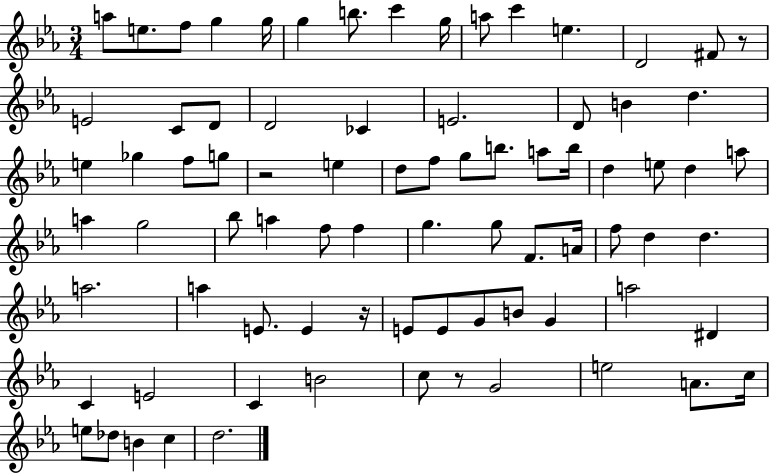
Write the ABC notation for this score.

X:1
T:
M:3/4
L:1/8
K:Eb
=a =e3/2 f g2 g/2 | g2 =b3/2 c'2 g/2 | =a c'2 =e3 | D4 ^F z |
=E4 C D | D4 _C2 | =E6 | D =B2 d3 |
=e2 _g2 f =g | z4 =e2 | d f g =b3/2 =a =b/2 | d2 =e d2 =a |
=a2 g4 | b =a2 f f2 | g3 g F3/2 =A/2 | f d2 d3 |
=a6 | =a2 =E3/2 =E2 z/2 | =E =E G =B G2 | =a4 ^D2 |
C2 =E4 | C2 =B4 | c z G4 | =e4 =A3/2 c/2 |
=e _d =B2 c2 | d6 |]